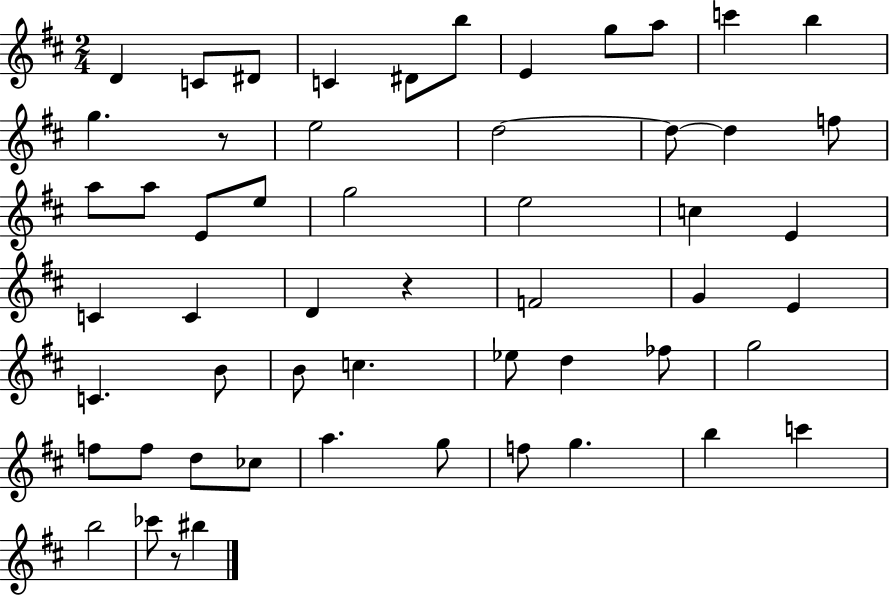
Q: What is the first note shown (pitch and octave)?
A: D4